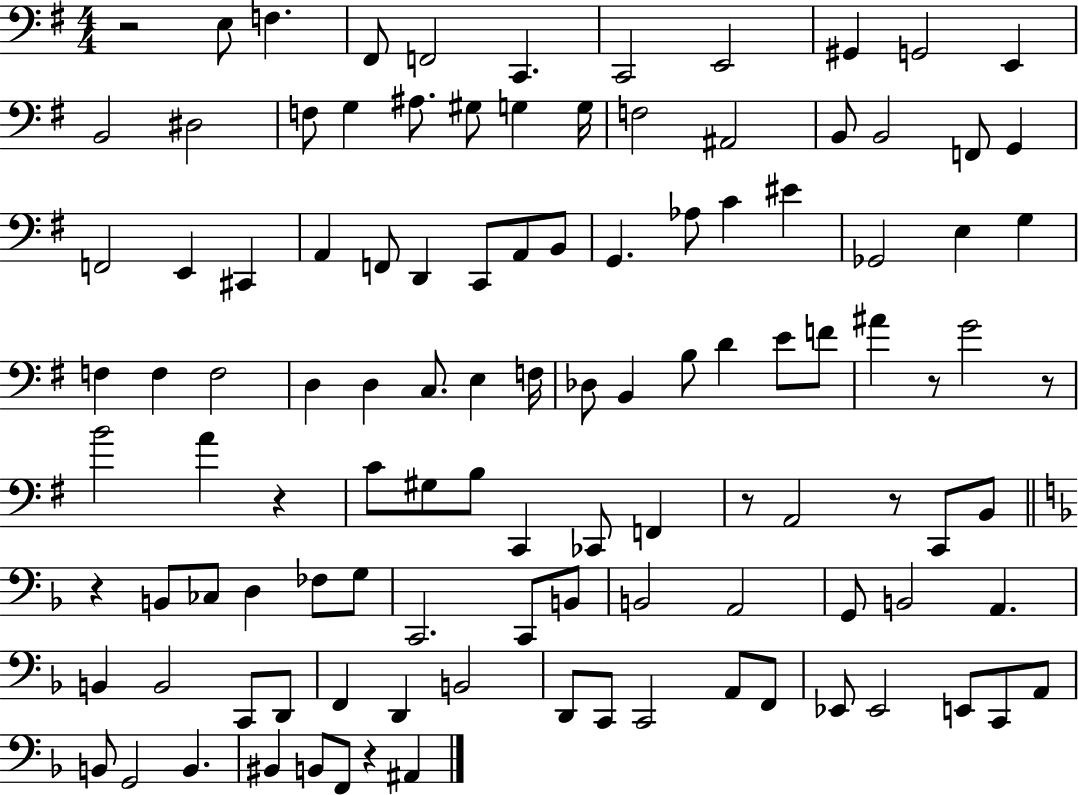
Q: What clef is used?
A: bass